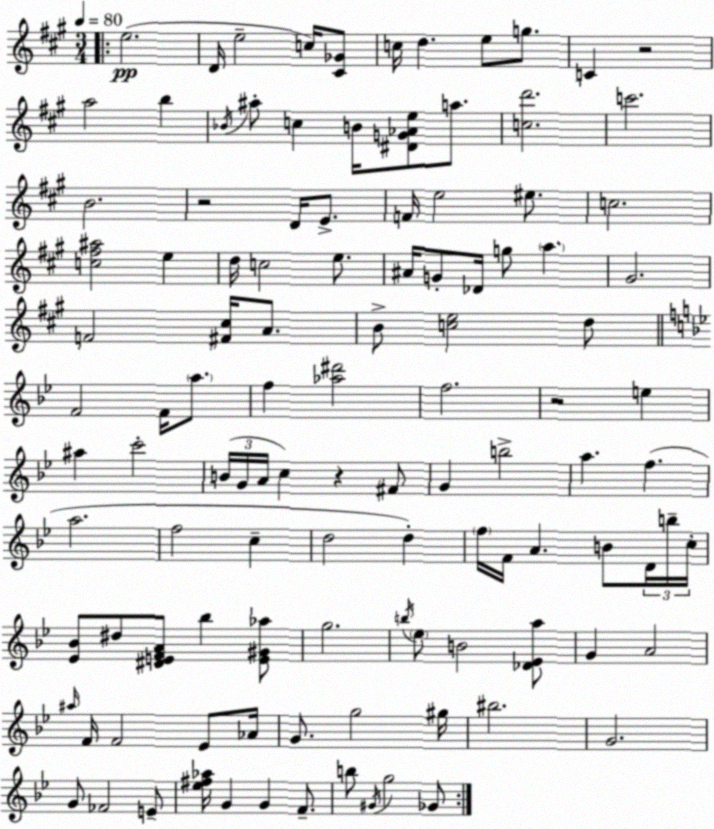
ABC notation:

X:1
T:
M:3/4
L:1/8
Q:1/4=80
K:A
|: (!pp!e6 | D/2 !tenuto!e4 =c/2) [^C_G] | =c/2 d3 e =g3/2 | =C2 z4 |
a4 b2 | {/_B/2} .^a =c2 =B/2 [^D=G_Ae] =a3/2 | [=cd']6 | =c'6 |
B6 | z4 D/2 !accent!E3/2 | =F/2 e4 ^e3/2 | =c6 |
[=cf^a]4 e2 | d/2 =c4 e3/2 | ^A/2 .=G _D/2 =g =a3 | G6 |
=F4 [^Fc]/2 A3/2 | !accent!B [=ce]4 d ||
K:Gm
F4 F/2 a3/2 | f2 [_a^d']4 | f6 | z4 =e2 |
^a2 .c'4 | (3(=B/2 G/2 A/2 c2) z2 ^F | G2 !accent!=b4 | a3 (f3 |
a6 | f4 !tenuto!c2 | d4 .d2) | f/2 F/2 A3 =B (3D/2 !tenuto!=b/2 .c/2 |
[EB] ^d [^D=EFA] b2 [=E^G_a] | g6 | {/=b/2} e =B4 [_DEa] | G2 A4 |
{^a/2} F/2 F4 E _A/2 | G3/2 g4 ^g/2 | ^b6 | G6 |
G _F4 !tenuto!=E | [e^f_a]/2 G2 G2 !tenuto!=F3/2 | =b {/^G/2} =g4 _G :|